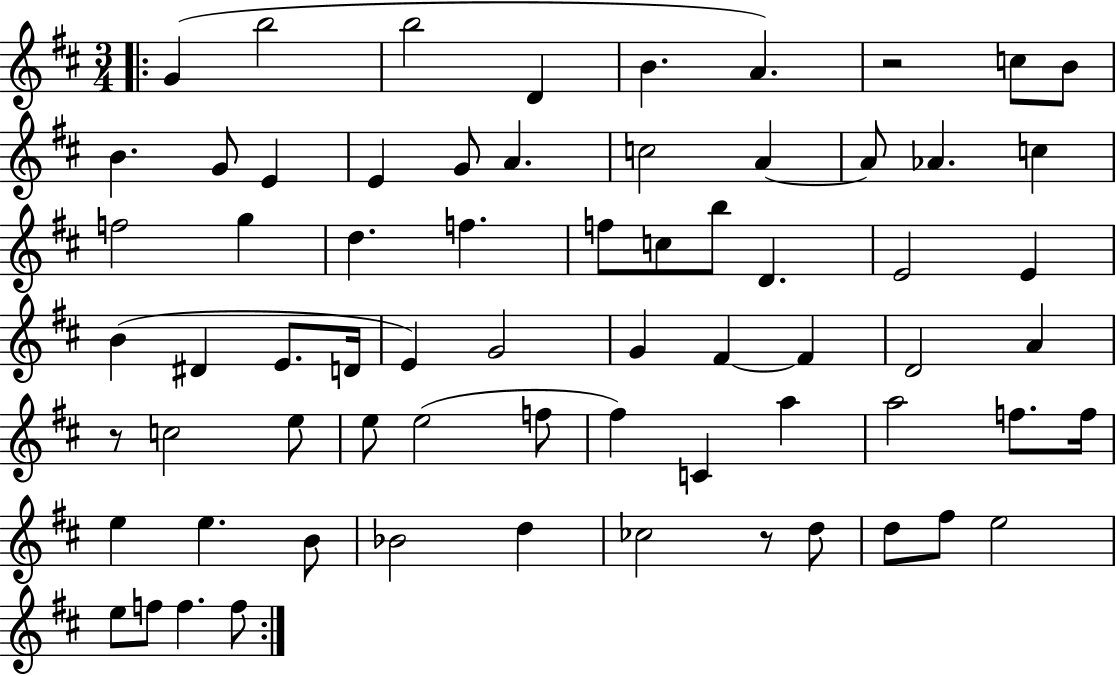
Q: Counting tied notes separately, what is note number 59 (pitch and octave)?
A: D5